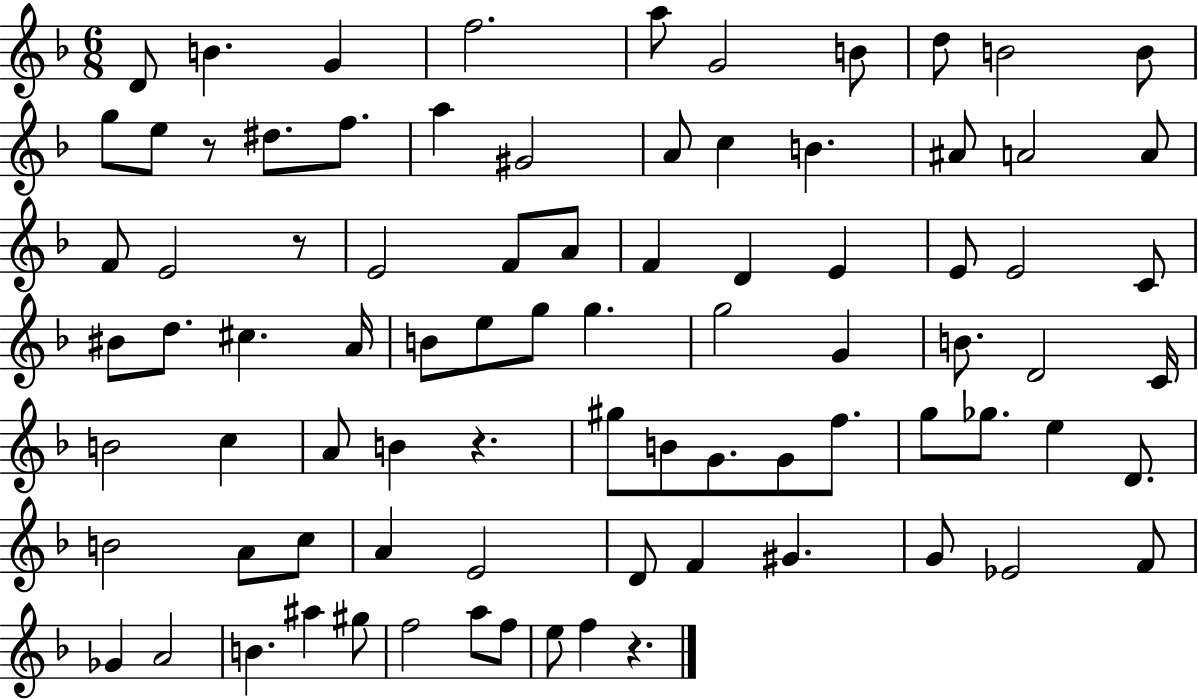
D4/e B4/q. G4/q F5/h. A5/e G4/h B4/e D5/e B4/h B4/e G5/e E5/e R/e D#5/e. F5/e. A5/q G#4/h A4/e C5/q B4/q. A#4/e A4/h A4/e F4/e E4/h R/e E4/h F4/e A4/e F4/q D4/q E4/q E4/e E4/h C4/e B#4/e D5/e. C#5/q. A4/s B4/e E5/e G5/e G5/q. G5/h G4/q B4/e. D4/h C4/s B4/h C5/q A4/e B4/q R/q. G#5/e B4/e G4/e. G4/e F5/e. G5/e Gb5/e. E5/q D4/e. B4/h A4/e C5/e A4/q E4/h D4/e F4/q G#4/q. G4/e Eb4/h F4/e Gb4/q A4/h B4/q. A#5/q G#5/e F5/h A5/e F5/e E5/e F5/q R/q.